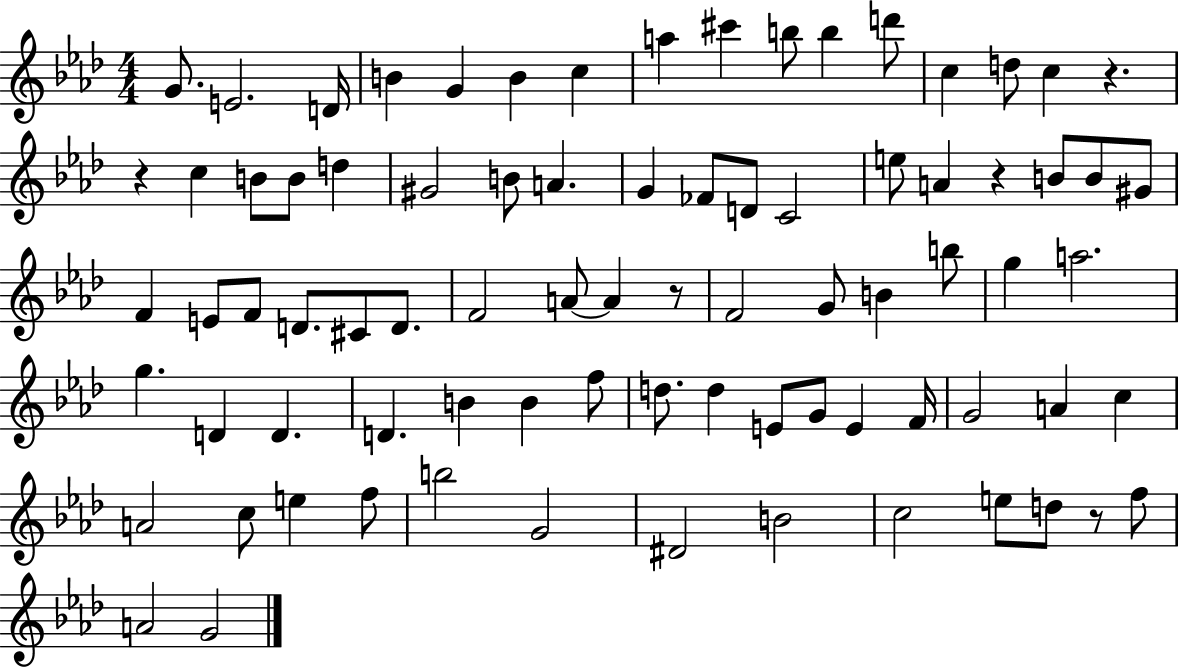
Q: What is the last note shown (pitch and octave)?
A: G4